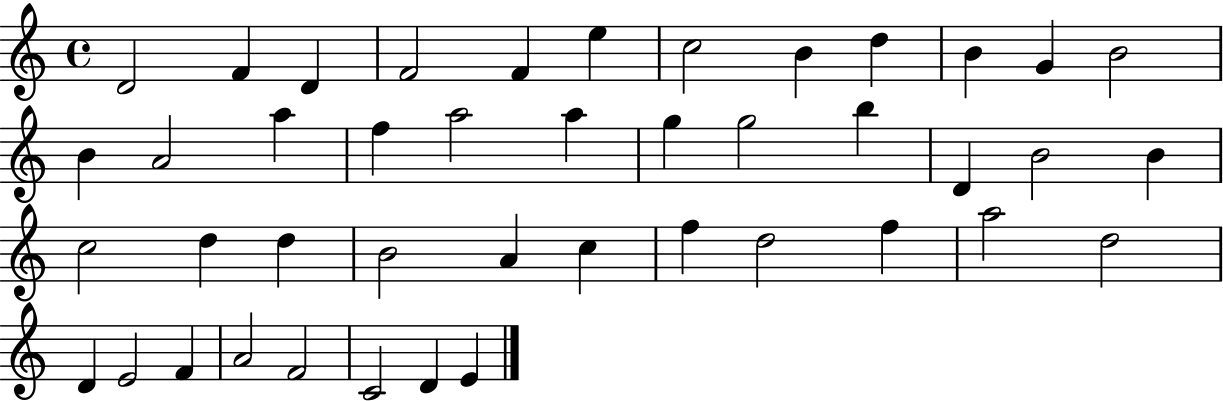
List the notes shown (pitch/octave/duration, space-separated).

D4/h F4/q D4/q F4/h F4/q E5/q C5/h B4/q D5/q B4/q G4/q B4/h B4/q A4/h A5/q F5/q A5/h A5/q G5/q G5/h B5/q D4/q B4/h B4/q C5/h D5/q D5/q B4/h A4/q C5/q F5/q D5/h F5/q A5/h D5/h D4/q E4/h F4/q A4/h F4/h C4/h D4/q E4/q